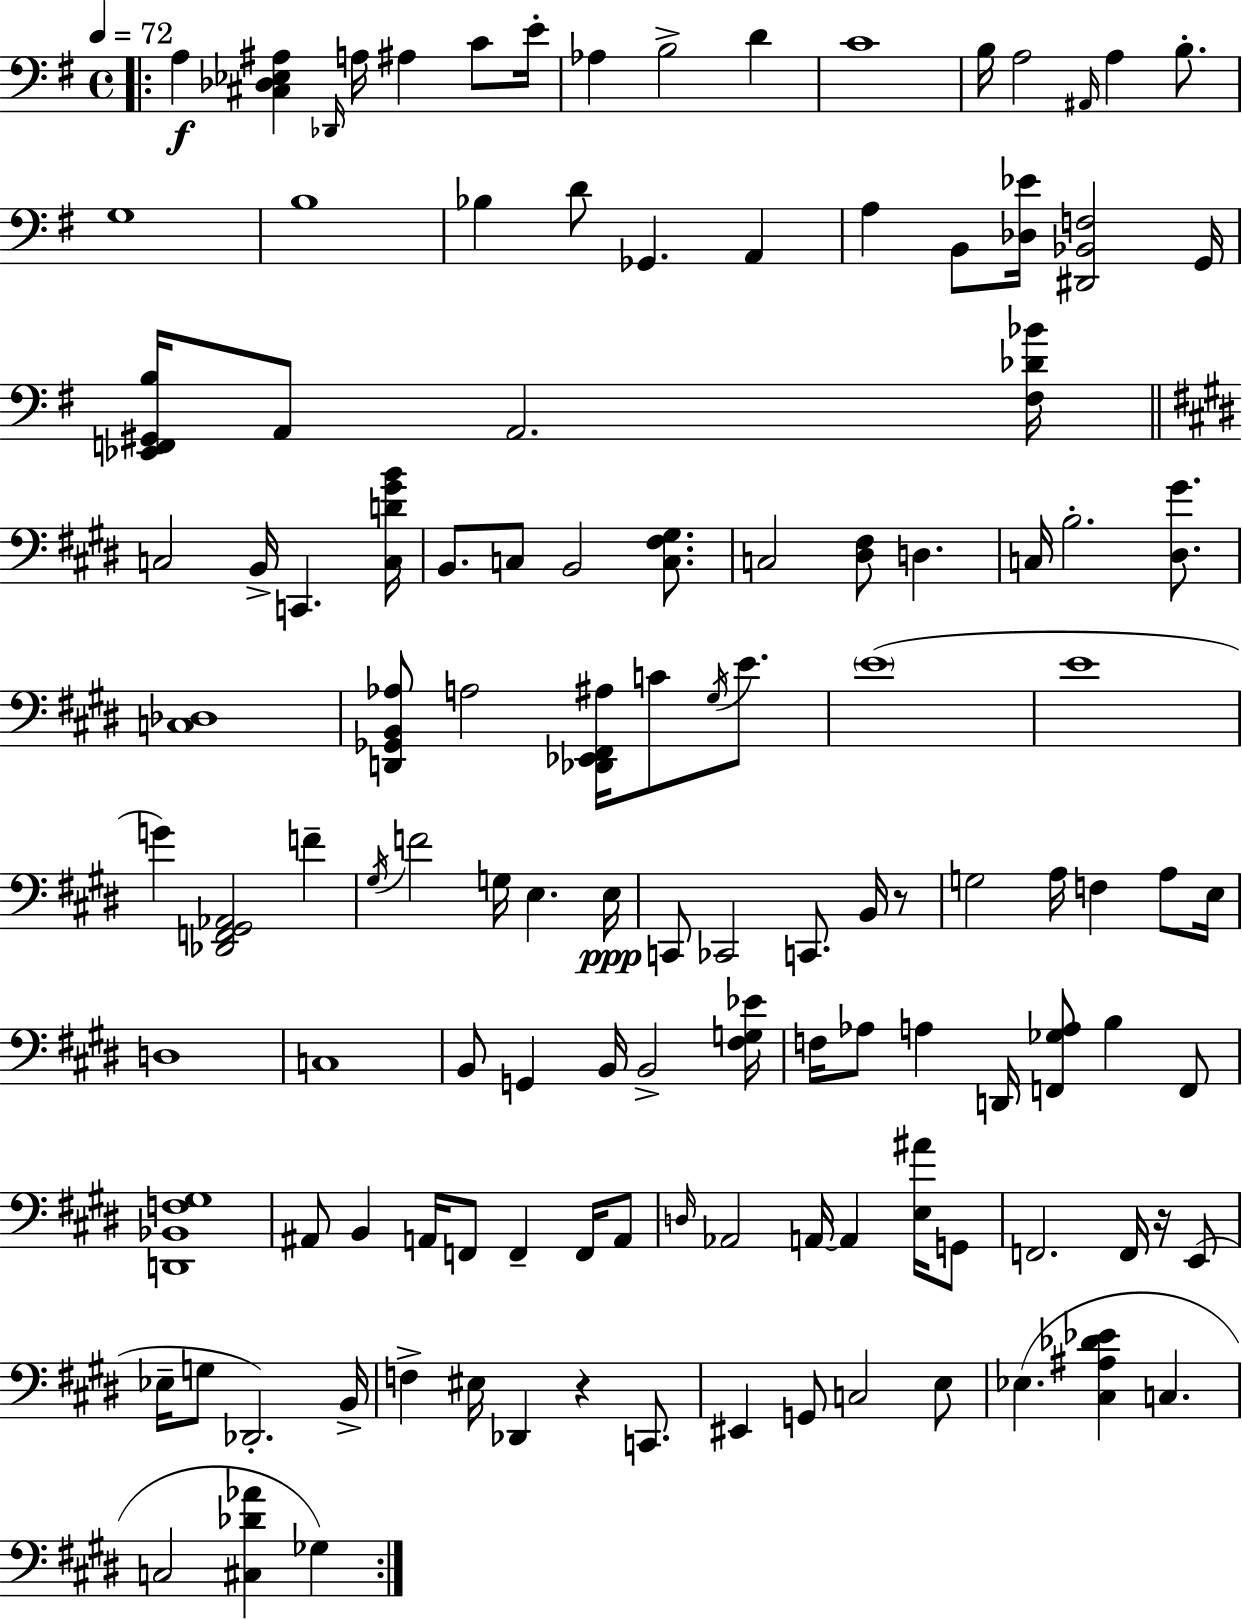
{
  \clef bass
  \time 4/4
  \defaultTimeSignature
  \key g \major
  \tempo 4 = 72
  \repeat volta 2 { \bar ".|:" a4\f <cis des ees ais>4 \grace { des,16 } a16 ais4 c'8 e'16-. | aes4 b2-> d'4 | c'1 | b16 a2 \grace { ais,16 } a4 b8.-. | \break g1 | b1 | bes4 d'8 ges,4. a,4 | a4 b,8 <des ees'>16 <dis, bes, f>2 g,16 | \break <ees, f, gis, b>16 a,8 a,2. <fis des' bes'>16 | \bar "||" \break \key e \major c2 b,16-> c,4. <c d' gis' b'>16 | b,8. c8 b,2 <c fis gis>8. | c2 <dis fis>8 d4. | c16 b2.-. <dis gis'>8. | \break <c des>1 | <d, ges, b, aes>8 a2 <des, ees, fis, ais>16 c'8 \acciaccatura { gis16 } e'8. | \parenthesize e'1( | e'1 | \break g'4) <des, f, gis, aes,>2 f'4-- | \acciaccatura { gis16 } f'2 g16 e4. e16\ppp | c,8 ces,2 c,8. b,16 r8 | g2 a16 f4 a8 e16 | \break d1 | c1 | b,8 g,4 b,16 b,2-> <fis g ees'>16 | f16 aes8 a4 d,16 <f, ges a>8 b4 f,8 | \break <d, bes, f gis>1 | ais,8 b,4 a,16 f,8 f,4-- f,16 a,8 | \grace { d16 } aes,2 a,16~ a,4 <e ais'>16 g,8 | f,2. f,16 r16 e,8( | \break ees16-- g8 des,2.-.) b,16-> | f4-> eis16 des,4 r4 c,8. | eis,4 g,8 c2 e8 | ees4.( <cis ais des' ees'>4 c4. | \break c2 <cis des' aes'>4 ges4) | }
}